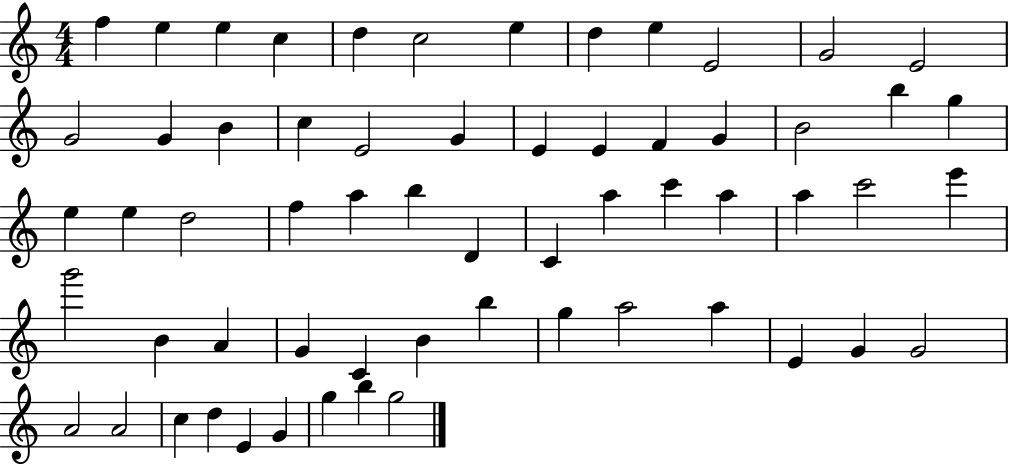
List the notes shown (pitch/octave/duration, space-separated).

F5/q E5/q E5/q C5/q D5/q C5/h E5/q D5/q E5/q E4/h G4/h E4/h G4/h G4/q B4/q C5/q E4/h G4/q E4/q E4/q F4/q G4/q B4/h B5/q G5/q E5/q E5/q D5/h F5/q A5/q B5/q D4/q C4/q A5/q C6/q A5/q A5/q C6/h E6/q G6/h B4/q A4/q G4/q C4/q B4/q B5/q G5/q A5/h A5/q E4/q G4/q G4/h A4/h A4/h C5/q D5/q E4/q G4/q G5/q B5/q G5/h